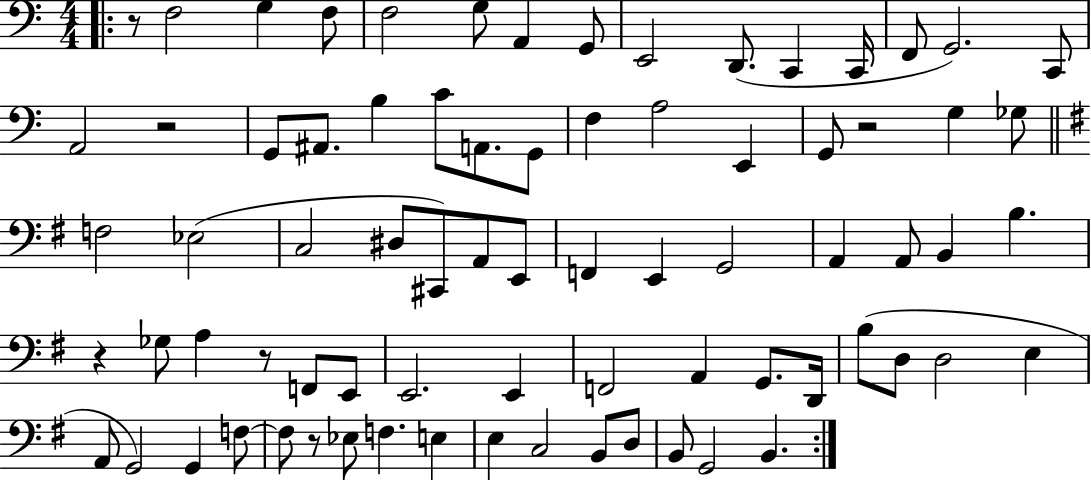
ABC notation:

X:1
T:
M:4/4
L:1/8
K:C clef=bass
|: z F,4 G,2 F, | F,4 G, A,,2 G,, | E,,4 (D,,3/2 C,,2 C,,/2 | F,, G,,6) C,, |
A,,4 z4 | G,, ^A,,3/2 B,2 C =A,,3/2 G,, | F,2 A,4 E,,2 | G,, z4 G,2 _G, ||
K:G clef=bass
=F,4 (_E,4 | C,4 ^D, ^C,,) A,, E,, | =F,,2 E,,2 G,,4 | A,,2 A,, B,,2 B,3 |
z2 _G, A,2 z =F,, E,, | E,,6 E,,2 | =F,,4 A,,2 G,,3/2 D,,/2 | (B, D, D,4 E,2 |
A,, G,,4) G,,2 =F,- | =F, z _E, =F,3 =E,2 | E,2 C,4 B,, D, | B,, G,,4 B,,3 :|